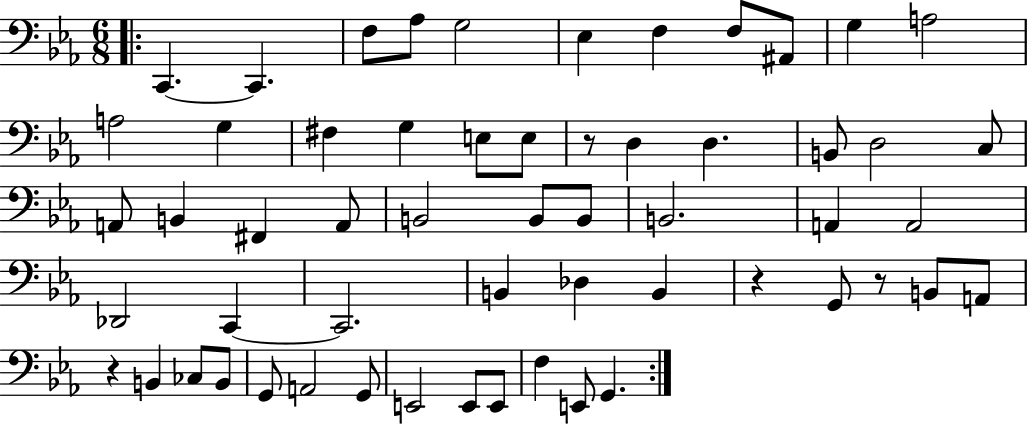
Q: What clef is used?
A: bass